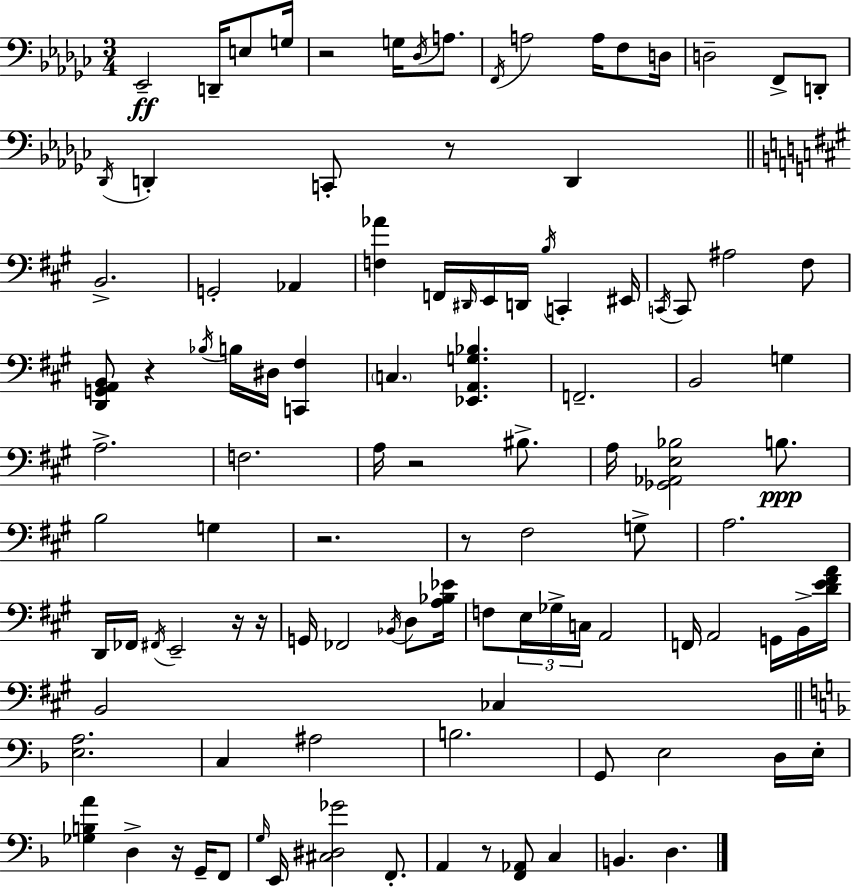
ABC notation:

X:1
T:
M:3/4
L:1/8
K:Ebm clef=bass
!ff!!tenuto!E,,4 !tenuto!=D,,/2 =E, =G,/2 | z4 =G,/2 {/D,/2} =A,3/2 | {/F,,/2} =A,4 =A,/2 F, =D,/2 | !tenuto!=D,4 !accent!F,, .=D,, |
{/D,,/2} .=D,,2 .=C,, z =D,,2 ||
K:A clef=bass
!accent!B,,6 | .=G,,4 _A,,2 | [=F,_A]2 =F,,/2 {^D,,/2} E,,/2 =D,,/2 {/B,/2} .=C,,2 ^E,,/2 | {/=C,,/2} =C,, ^A,4 F, |
[D,,=G,,A,,B,,] z2 {/_B,/2} =B,/2 ^D,/2 [=C,,F,]2 | =C,3 [_E,,A,,=G,_B,]3 | !tenuto!=F,,6 | B,,4 =G,2 |
!accent!A,6 | =F,6 | A,/2 z4 !accent!^B,3/2 | A,/2 [_G,,_A,,E,_B,]4 !ppp!=B,3/2 |
B,4 =G,2 | z6 | z F,4 !accent!=G, | A,6 |
D,,/2 _F,,/2 {/^F,,/2} !tenuto!E,,4 z/2 z/2 | =G,,/2 _F,,4 {/_B,,/2} D, [A,_B,_E]/2 | =F, (3E,/2 !accent!_G,/2 =C,/2 A,,4 | =F,,/2 A,,4 =G,,/2 !accent!B,,/2 [DE^FA]/2 |
B,,4 _C,2 ||
K:Dm clef=bass
[E,A,]6 | C,2 ^A,4 | =B,6 | G,, E,4 D,/2 .E,/2 |
[_G,=B,A]2 !accent!D,2 z/2 !tenuto!=G,,/2 F,, | {G,/2} E,,/2 [^C,^D,_G]4 .F,,3/2 | A,,2 z [F,,_A,,] C,2 | =B,,3 D,3 |]